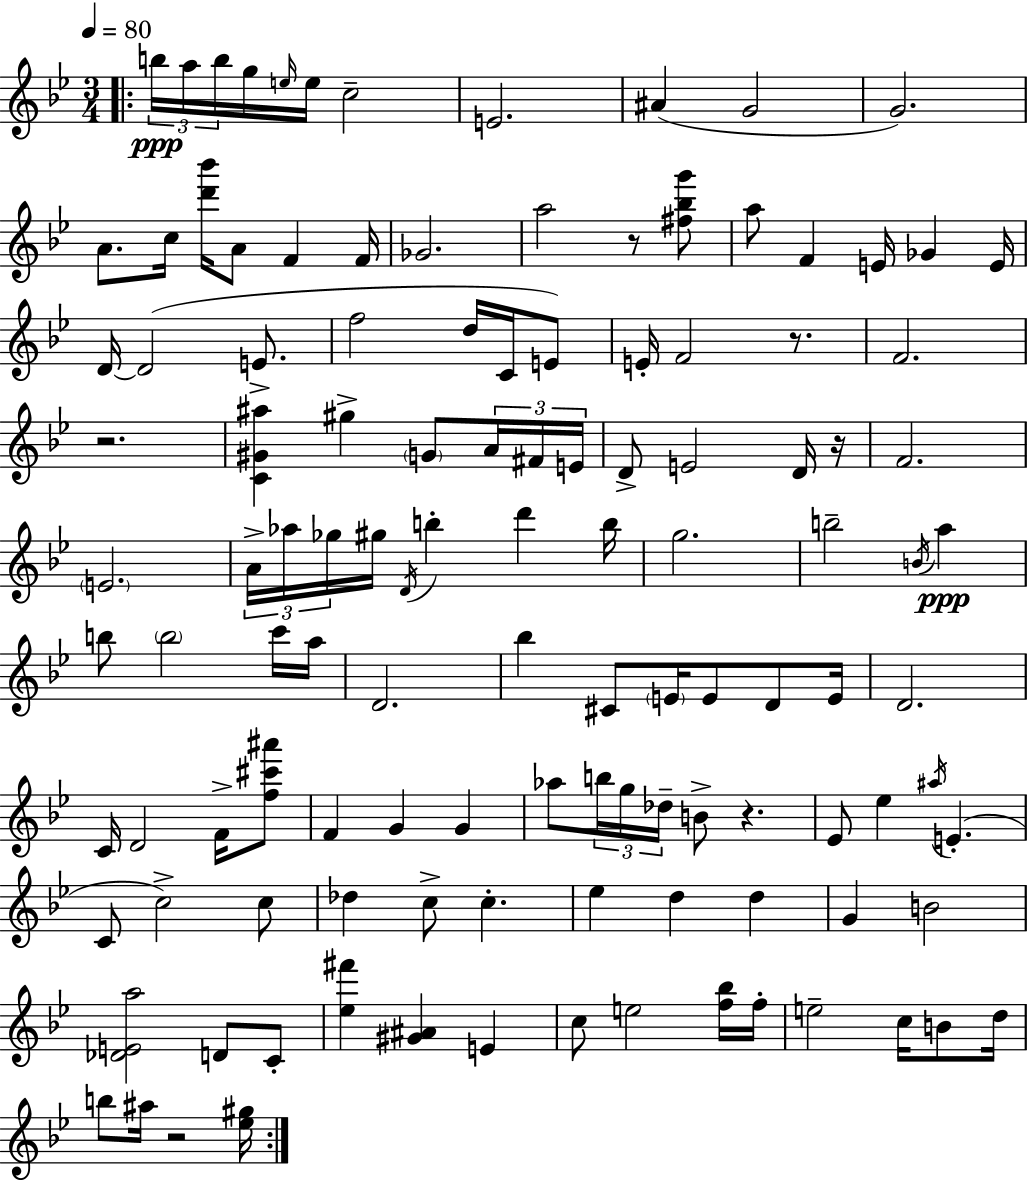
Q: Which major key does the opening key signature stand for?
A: Bb major